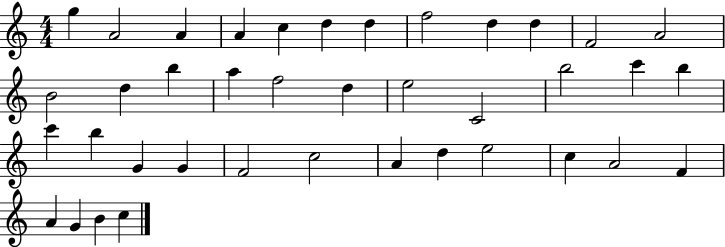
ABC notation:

X:1
T:
M:4/4
L:1/8
K:C
g2 A4 A2 | A2 c2 d2 d2 | f4 d2 d2 | F4 A4 |
B4 d2 b2 | a2 f4 d2 | e4 C4 | b4 c'2 b2 |
c'2 b2 G2 G2 | F4 c4 | A2 d2 e4 | c2 A4 F2 |
A2 G2 B2 c2 |]